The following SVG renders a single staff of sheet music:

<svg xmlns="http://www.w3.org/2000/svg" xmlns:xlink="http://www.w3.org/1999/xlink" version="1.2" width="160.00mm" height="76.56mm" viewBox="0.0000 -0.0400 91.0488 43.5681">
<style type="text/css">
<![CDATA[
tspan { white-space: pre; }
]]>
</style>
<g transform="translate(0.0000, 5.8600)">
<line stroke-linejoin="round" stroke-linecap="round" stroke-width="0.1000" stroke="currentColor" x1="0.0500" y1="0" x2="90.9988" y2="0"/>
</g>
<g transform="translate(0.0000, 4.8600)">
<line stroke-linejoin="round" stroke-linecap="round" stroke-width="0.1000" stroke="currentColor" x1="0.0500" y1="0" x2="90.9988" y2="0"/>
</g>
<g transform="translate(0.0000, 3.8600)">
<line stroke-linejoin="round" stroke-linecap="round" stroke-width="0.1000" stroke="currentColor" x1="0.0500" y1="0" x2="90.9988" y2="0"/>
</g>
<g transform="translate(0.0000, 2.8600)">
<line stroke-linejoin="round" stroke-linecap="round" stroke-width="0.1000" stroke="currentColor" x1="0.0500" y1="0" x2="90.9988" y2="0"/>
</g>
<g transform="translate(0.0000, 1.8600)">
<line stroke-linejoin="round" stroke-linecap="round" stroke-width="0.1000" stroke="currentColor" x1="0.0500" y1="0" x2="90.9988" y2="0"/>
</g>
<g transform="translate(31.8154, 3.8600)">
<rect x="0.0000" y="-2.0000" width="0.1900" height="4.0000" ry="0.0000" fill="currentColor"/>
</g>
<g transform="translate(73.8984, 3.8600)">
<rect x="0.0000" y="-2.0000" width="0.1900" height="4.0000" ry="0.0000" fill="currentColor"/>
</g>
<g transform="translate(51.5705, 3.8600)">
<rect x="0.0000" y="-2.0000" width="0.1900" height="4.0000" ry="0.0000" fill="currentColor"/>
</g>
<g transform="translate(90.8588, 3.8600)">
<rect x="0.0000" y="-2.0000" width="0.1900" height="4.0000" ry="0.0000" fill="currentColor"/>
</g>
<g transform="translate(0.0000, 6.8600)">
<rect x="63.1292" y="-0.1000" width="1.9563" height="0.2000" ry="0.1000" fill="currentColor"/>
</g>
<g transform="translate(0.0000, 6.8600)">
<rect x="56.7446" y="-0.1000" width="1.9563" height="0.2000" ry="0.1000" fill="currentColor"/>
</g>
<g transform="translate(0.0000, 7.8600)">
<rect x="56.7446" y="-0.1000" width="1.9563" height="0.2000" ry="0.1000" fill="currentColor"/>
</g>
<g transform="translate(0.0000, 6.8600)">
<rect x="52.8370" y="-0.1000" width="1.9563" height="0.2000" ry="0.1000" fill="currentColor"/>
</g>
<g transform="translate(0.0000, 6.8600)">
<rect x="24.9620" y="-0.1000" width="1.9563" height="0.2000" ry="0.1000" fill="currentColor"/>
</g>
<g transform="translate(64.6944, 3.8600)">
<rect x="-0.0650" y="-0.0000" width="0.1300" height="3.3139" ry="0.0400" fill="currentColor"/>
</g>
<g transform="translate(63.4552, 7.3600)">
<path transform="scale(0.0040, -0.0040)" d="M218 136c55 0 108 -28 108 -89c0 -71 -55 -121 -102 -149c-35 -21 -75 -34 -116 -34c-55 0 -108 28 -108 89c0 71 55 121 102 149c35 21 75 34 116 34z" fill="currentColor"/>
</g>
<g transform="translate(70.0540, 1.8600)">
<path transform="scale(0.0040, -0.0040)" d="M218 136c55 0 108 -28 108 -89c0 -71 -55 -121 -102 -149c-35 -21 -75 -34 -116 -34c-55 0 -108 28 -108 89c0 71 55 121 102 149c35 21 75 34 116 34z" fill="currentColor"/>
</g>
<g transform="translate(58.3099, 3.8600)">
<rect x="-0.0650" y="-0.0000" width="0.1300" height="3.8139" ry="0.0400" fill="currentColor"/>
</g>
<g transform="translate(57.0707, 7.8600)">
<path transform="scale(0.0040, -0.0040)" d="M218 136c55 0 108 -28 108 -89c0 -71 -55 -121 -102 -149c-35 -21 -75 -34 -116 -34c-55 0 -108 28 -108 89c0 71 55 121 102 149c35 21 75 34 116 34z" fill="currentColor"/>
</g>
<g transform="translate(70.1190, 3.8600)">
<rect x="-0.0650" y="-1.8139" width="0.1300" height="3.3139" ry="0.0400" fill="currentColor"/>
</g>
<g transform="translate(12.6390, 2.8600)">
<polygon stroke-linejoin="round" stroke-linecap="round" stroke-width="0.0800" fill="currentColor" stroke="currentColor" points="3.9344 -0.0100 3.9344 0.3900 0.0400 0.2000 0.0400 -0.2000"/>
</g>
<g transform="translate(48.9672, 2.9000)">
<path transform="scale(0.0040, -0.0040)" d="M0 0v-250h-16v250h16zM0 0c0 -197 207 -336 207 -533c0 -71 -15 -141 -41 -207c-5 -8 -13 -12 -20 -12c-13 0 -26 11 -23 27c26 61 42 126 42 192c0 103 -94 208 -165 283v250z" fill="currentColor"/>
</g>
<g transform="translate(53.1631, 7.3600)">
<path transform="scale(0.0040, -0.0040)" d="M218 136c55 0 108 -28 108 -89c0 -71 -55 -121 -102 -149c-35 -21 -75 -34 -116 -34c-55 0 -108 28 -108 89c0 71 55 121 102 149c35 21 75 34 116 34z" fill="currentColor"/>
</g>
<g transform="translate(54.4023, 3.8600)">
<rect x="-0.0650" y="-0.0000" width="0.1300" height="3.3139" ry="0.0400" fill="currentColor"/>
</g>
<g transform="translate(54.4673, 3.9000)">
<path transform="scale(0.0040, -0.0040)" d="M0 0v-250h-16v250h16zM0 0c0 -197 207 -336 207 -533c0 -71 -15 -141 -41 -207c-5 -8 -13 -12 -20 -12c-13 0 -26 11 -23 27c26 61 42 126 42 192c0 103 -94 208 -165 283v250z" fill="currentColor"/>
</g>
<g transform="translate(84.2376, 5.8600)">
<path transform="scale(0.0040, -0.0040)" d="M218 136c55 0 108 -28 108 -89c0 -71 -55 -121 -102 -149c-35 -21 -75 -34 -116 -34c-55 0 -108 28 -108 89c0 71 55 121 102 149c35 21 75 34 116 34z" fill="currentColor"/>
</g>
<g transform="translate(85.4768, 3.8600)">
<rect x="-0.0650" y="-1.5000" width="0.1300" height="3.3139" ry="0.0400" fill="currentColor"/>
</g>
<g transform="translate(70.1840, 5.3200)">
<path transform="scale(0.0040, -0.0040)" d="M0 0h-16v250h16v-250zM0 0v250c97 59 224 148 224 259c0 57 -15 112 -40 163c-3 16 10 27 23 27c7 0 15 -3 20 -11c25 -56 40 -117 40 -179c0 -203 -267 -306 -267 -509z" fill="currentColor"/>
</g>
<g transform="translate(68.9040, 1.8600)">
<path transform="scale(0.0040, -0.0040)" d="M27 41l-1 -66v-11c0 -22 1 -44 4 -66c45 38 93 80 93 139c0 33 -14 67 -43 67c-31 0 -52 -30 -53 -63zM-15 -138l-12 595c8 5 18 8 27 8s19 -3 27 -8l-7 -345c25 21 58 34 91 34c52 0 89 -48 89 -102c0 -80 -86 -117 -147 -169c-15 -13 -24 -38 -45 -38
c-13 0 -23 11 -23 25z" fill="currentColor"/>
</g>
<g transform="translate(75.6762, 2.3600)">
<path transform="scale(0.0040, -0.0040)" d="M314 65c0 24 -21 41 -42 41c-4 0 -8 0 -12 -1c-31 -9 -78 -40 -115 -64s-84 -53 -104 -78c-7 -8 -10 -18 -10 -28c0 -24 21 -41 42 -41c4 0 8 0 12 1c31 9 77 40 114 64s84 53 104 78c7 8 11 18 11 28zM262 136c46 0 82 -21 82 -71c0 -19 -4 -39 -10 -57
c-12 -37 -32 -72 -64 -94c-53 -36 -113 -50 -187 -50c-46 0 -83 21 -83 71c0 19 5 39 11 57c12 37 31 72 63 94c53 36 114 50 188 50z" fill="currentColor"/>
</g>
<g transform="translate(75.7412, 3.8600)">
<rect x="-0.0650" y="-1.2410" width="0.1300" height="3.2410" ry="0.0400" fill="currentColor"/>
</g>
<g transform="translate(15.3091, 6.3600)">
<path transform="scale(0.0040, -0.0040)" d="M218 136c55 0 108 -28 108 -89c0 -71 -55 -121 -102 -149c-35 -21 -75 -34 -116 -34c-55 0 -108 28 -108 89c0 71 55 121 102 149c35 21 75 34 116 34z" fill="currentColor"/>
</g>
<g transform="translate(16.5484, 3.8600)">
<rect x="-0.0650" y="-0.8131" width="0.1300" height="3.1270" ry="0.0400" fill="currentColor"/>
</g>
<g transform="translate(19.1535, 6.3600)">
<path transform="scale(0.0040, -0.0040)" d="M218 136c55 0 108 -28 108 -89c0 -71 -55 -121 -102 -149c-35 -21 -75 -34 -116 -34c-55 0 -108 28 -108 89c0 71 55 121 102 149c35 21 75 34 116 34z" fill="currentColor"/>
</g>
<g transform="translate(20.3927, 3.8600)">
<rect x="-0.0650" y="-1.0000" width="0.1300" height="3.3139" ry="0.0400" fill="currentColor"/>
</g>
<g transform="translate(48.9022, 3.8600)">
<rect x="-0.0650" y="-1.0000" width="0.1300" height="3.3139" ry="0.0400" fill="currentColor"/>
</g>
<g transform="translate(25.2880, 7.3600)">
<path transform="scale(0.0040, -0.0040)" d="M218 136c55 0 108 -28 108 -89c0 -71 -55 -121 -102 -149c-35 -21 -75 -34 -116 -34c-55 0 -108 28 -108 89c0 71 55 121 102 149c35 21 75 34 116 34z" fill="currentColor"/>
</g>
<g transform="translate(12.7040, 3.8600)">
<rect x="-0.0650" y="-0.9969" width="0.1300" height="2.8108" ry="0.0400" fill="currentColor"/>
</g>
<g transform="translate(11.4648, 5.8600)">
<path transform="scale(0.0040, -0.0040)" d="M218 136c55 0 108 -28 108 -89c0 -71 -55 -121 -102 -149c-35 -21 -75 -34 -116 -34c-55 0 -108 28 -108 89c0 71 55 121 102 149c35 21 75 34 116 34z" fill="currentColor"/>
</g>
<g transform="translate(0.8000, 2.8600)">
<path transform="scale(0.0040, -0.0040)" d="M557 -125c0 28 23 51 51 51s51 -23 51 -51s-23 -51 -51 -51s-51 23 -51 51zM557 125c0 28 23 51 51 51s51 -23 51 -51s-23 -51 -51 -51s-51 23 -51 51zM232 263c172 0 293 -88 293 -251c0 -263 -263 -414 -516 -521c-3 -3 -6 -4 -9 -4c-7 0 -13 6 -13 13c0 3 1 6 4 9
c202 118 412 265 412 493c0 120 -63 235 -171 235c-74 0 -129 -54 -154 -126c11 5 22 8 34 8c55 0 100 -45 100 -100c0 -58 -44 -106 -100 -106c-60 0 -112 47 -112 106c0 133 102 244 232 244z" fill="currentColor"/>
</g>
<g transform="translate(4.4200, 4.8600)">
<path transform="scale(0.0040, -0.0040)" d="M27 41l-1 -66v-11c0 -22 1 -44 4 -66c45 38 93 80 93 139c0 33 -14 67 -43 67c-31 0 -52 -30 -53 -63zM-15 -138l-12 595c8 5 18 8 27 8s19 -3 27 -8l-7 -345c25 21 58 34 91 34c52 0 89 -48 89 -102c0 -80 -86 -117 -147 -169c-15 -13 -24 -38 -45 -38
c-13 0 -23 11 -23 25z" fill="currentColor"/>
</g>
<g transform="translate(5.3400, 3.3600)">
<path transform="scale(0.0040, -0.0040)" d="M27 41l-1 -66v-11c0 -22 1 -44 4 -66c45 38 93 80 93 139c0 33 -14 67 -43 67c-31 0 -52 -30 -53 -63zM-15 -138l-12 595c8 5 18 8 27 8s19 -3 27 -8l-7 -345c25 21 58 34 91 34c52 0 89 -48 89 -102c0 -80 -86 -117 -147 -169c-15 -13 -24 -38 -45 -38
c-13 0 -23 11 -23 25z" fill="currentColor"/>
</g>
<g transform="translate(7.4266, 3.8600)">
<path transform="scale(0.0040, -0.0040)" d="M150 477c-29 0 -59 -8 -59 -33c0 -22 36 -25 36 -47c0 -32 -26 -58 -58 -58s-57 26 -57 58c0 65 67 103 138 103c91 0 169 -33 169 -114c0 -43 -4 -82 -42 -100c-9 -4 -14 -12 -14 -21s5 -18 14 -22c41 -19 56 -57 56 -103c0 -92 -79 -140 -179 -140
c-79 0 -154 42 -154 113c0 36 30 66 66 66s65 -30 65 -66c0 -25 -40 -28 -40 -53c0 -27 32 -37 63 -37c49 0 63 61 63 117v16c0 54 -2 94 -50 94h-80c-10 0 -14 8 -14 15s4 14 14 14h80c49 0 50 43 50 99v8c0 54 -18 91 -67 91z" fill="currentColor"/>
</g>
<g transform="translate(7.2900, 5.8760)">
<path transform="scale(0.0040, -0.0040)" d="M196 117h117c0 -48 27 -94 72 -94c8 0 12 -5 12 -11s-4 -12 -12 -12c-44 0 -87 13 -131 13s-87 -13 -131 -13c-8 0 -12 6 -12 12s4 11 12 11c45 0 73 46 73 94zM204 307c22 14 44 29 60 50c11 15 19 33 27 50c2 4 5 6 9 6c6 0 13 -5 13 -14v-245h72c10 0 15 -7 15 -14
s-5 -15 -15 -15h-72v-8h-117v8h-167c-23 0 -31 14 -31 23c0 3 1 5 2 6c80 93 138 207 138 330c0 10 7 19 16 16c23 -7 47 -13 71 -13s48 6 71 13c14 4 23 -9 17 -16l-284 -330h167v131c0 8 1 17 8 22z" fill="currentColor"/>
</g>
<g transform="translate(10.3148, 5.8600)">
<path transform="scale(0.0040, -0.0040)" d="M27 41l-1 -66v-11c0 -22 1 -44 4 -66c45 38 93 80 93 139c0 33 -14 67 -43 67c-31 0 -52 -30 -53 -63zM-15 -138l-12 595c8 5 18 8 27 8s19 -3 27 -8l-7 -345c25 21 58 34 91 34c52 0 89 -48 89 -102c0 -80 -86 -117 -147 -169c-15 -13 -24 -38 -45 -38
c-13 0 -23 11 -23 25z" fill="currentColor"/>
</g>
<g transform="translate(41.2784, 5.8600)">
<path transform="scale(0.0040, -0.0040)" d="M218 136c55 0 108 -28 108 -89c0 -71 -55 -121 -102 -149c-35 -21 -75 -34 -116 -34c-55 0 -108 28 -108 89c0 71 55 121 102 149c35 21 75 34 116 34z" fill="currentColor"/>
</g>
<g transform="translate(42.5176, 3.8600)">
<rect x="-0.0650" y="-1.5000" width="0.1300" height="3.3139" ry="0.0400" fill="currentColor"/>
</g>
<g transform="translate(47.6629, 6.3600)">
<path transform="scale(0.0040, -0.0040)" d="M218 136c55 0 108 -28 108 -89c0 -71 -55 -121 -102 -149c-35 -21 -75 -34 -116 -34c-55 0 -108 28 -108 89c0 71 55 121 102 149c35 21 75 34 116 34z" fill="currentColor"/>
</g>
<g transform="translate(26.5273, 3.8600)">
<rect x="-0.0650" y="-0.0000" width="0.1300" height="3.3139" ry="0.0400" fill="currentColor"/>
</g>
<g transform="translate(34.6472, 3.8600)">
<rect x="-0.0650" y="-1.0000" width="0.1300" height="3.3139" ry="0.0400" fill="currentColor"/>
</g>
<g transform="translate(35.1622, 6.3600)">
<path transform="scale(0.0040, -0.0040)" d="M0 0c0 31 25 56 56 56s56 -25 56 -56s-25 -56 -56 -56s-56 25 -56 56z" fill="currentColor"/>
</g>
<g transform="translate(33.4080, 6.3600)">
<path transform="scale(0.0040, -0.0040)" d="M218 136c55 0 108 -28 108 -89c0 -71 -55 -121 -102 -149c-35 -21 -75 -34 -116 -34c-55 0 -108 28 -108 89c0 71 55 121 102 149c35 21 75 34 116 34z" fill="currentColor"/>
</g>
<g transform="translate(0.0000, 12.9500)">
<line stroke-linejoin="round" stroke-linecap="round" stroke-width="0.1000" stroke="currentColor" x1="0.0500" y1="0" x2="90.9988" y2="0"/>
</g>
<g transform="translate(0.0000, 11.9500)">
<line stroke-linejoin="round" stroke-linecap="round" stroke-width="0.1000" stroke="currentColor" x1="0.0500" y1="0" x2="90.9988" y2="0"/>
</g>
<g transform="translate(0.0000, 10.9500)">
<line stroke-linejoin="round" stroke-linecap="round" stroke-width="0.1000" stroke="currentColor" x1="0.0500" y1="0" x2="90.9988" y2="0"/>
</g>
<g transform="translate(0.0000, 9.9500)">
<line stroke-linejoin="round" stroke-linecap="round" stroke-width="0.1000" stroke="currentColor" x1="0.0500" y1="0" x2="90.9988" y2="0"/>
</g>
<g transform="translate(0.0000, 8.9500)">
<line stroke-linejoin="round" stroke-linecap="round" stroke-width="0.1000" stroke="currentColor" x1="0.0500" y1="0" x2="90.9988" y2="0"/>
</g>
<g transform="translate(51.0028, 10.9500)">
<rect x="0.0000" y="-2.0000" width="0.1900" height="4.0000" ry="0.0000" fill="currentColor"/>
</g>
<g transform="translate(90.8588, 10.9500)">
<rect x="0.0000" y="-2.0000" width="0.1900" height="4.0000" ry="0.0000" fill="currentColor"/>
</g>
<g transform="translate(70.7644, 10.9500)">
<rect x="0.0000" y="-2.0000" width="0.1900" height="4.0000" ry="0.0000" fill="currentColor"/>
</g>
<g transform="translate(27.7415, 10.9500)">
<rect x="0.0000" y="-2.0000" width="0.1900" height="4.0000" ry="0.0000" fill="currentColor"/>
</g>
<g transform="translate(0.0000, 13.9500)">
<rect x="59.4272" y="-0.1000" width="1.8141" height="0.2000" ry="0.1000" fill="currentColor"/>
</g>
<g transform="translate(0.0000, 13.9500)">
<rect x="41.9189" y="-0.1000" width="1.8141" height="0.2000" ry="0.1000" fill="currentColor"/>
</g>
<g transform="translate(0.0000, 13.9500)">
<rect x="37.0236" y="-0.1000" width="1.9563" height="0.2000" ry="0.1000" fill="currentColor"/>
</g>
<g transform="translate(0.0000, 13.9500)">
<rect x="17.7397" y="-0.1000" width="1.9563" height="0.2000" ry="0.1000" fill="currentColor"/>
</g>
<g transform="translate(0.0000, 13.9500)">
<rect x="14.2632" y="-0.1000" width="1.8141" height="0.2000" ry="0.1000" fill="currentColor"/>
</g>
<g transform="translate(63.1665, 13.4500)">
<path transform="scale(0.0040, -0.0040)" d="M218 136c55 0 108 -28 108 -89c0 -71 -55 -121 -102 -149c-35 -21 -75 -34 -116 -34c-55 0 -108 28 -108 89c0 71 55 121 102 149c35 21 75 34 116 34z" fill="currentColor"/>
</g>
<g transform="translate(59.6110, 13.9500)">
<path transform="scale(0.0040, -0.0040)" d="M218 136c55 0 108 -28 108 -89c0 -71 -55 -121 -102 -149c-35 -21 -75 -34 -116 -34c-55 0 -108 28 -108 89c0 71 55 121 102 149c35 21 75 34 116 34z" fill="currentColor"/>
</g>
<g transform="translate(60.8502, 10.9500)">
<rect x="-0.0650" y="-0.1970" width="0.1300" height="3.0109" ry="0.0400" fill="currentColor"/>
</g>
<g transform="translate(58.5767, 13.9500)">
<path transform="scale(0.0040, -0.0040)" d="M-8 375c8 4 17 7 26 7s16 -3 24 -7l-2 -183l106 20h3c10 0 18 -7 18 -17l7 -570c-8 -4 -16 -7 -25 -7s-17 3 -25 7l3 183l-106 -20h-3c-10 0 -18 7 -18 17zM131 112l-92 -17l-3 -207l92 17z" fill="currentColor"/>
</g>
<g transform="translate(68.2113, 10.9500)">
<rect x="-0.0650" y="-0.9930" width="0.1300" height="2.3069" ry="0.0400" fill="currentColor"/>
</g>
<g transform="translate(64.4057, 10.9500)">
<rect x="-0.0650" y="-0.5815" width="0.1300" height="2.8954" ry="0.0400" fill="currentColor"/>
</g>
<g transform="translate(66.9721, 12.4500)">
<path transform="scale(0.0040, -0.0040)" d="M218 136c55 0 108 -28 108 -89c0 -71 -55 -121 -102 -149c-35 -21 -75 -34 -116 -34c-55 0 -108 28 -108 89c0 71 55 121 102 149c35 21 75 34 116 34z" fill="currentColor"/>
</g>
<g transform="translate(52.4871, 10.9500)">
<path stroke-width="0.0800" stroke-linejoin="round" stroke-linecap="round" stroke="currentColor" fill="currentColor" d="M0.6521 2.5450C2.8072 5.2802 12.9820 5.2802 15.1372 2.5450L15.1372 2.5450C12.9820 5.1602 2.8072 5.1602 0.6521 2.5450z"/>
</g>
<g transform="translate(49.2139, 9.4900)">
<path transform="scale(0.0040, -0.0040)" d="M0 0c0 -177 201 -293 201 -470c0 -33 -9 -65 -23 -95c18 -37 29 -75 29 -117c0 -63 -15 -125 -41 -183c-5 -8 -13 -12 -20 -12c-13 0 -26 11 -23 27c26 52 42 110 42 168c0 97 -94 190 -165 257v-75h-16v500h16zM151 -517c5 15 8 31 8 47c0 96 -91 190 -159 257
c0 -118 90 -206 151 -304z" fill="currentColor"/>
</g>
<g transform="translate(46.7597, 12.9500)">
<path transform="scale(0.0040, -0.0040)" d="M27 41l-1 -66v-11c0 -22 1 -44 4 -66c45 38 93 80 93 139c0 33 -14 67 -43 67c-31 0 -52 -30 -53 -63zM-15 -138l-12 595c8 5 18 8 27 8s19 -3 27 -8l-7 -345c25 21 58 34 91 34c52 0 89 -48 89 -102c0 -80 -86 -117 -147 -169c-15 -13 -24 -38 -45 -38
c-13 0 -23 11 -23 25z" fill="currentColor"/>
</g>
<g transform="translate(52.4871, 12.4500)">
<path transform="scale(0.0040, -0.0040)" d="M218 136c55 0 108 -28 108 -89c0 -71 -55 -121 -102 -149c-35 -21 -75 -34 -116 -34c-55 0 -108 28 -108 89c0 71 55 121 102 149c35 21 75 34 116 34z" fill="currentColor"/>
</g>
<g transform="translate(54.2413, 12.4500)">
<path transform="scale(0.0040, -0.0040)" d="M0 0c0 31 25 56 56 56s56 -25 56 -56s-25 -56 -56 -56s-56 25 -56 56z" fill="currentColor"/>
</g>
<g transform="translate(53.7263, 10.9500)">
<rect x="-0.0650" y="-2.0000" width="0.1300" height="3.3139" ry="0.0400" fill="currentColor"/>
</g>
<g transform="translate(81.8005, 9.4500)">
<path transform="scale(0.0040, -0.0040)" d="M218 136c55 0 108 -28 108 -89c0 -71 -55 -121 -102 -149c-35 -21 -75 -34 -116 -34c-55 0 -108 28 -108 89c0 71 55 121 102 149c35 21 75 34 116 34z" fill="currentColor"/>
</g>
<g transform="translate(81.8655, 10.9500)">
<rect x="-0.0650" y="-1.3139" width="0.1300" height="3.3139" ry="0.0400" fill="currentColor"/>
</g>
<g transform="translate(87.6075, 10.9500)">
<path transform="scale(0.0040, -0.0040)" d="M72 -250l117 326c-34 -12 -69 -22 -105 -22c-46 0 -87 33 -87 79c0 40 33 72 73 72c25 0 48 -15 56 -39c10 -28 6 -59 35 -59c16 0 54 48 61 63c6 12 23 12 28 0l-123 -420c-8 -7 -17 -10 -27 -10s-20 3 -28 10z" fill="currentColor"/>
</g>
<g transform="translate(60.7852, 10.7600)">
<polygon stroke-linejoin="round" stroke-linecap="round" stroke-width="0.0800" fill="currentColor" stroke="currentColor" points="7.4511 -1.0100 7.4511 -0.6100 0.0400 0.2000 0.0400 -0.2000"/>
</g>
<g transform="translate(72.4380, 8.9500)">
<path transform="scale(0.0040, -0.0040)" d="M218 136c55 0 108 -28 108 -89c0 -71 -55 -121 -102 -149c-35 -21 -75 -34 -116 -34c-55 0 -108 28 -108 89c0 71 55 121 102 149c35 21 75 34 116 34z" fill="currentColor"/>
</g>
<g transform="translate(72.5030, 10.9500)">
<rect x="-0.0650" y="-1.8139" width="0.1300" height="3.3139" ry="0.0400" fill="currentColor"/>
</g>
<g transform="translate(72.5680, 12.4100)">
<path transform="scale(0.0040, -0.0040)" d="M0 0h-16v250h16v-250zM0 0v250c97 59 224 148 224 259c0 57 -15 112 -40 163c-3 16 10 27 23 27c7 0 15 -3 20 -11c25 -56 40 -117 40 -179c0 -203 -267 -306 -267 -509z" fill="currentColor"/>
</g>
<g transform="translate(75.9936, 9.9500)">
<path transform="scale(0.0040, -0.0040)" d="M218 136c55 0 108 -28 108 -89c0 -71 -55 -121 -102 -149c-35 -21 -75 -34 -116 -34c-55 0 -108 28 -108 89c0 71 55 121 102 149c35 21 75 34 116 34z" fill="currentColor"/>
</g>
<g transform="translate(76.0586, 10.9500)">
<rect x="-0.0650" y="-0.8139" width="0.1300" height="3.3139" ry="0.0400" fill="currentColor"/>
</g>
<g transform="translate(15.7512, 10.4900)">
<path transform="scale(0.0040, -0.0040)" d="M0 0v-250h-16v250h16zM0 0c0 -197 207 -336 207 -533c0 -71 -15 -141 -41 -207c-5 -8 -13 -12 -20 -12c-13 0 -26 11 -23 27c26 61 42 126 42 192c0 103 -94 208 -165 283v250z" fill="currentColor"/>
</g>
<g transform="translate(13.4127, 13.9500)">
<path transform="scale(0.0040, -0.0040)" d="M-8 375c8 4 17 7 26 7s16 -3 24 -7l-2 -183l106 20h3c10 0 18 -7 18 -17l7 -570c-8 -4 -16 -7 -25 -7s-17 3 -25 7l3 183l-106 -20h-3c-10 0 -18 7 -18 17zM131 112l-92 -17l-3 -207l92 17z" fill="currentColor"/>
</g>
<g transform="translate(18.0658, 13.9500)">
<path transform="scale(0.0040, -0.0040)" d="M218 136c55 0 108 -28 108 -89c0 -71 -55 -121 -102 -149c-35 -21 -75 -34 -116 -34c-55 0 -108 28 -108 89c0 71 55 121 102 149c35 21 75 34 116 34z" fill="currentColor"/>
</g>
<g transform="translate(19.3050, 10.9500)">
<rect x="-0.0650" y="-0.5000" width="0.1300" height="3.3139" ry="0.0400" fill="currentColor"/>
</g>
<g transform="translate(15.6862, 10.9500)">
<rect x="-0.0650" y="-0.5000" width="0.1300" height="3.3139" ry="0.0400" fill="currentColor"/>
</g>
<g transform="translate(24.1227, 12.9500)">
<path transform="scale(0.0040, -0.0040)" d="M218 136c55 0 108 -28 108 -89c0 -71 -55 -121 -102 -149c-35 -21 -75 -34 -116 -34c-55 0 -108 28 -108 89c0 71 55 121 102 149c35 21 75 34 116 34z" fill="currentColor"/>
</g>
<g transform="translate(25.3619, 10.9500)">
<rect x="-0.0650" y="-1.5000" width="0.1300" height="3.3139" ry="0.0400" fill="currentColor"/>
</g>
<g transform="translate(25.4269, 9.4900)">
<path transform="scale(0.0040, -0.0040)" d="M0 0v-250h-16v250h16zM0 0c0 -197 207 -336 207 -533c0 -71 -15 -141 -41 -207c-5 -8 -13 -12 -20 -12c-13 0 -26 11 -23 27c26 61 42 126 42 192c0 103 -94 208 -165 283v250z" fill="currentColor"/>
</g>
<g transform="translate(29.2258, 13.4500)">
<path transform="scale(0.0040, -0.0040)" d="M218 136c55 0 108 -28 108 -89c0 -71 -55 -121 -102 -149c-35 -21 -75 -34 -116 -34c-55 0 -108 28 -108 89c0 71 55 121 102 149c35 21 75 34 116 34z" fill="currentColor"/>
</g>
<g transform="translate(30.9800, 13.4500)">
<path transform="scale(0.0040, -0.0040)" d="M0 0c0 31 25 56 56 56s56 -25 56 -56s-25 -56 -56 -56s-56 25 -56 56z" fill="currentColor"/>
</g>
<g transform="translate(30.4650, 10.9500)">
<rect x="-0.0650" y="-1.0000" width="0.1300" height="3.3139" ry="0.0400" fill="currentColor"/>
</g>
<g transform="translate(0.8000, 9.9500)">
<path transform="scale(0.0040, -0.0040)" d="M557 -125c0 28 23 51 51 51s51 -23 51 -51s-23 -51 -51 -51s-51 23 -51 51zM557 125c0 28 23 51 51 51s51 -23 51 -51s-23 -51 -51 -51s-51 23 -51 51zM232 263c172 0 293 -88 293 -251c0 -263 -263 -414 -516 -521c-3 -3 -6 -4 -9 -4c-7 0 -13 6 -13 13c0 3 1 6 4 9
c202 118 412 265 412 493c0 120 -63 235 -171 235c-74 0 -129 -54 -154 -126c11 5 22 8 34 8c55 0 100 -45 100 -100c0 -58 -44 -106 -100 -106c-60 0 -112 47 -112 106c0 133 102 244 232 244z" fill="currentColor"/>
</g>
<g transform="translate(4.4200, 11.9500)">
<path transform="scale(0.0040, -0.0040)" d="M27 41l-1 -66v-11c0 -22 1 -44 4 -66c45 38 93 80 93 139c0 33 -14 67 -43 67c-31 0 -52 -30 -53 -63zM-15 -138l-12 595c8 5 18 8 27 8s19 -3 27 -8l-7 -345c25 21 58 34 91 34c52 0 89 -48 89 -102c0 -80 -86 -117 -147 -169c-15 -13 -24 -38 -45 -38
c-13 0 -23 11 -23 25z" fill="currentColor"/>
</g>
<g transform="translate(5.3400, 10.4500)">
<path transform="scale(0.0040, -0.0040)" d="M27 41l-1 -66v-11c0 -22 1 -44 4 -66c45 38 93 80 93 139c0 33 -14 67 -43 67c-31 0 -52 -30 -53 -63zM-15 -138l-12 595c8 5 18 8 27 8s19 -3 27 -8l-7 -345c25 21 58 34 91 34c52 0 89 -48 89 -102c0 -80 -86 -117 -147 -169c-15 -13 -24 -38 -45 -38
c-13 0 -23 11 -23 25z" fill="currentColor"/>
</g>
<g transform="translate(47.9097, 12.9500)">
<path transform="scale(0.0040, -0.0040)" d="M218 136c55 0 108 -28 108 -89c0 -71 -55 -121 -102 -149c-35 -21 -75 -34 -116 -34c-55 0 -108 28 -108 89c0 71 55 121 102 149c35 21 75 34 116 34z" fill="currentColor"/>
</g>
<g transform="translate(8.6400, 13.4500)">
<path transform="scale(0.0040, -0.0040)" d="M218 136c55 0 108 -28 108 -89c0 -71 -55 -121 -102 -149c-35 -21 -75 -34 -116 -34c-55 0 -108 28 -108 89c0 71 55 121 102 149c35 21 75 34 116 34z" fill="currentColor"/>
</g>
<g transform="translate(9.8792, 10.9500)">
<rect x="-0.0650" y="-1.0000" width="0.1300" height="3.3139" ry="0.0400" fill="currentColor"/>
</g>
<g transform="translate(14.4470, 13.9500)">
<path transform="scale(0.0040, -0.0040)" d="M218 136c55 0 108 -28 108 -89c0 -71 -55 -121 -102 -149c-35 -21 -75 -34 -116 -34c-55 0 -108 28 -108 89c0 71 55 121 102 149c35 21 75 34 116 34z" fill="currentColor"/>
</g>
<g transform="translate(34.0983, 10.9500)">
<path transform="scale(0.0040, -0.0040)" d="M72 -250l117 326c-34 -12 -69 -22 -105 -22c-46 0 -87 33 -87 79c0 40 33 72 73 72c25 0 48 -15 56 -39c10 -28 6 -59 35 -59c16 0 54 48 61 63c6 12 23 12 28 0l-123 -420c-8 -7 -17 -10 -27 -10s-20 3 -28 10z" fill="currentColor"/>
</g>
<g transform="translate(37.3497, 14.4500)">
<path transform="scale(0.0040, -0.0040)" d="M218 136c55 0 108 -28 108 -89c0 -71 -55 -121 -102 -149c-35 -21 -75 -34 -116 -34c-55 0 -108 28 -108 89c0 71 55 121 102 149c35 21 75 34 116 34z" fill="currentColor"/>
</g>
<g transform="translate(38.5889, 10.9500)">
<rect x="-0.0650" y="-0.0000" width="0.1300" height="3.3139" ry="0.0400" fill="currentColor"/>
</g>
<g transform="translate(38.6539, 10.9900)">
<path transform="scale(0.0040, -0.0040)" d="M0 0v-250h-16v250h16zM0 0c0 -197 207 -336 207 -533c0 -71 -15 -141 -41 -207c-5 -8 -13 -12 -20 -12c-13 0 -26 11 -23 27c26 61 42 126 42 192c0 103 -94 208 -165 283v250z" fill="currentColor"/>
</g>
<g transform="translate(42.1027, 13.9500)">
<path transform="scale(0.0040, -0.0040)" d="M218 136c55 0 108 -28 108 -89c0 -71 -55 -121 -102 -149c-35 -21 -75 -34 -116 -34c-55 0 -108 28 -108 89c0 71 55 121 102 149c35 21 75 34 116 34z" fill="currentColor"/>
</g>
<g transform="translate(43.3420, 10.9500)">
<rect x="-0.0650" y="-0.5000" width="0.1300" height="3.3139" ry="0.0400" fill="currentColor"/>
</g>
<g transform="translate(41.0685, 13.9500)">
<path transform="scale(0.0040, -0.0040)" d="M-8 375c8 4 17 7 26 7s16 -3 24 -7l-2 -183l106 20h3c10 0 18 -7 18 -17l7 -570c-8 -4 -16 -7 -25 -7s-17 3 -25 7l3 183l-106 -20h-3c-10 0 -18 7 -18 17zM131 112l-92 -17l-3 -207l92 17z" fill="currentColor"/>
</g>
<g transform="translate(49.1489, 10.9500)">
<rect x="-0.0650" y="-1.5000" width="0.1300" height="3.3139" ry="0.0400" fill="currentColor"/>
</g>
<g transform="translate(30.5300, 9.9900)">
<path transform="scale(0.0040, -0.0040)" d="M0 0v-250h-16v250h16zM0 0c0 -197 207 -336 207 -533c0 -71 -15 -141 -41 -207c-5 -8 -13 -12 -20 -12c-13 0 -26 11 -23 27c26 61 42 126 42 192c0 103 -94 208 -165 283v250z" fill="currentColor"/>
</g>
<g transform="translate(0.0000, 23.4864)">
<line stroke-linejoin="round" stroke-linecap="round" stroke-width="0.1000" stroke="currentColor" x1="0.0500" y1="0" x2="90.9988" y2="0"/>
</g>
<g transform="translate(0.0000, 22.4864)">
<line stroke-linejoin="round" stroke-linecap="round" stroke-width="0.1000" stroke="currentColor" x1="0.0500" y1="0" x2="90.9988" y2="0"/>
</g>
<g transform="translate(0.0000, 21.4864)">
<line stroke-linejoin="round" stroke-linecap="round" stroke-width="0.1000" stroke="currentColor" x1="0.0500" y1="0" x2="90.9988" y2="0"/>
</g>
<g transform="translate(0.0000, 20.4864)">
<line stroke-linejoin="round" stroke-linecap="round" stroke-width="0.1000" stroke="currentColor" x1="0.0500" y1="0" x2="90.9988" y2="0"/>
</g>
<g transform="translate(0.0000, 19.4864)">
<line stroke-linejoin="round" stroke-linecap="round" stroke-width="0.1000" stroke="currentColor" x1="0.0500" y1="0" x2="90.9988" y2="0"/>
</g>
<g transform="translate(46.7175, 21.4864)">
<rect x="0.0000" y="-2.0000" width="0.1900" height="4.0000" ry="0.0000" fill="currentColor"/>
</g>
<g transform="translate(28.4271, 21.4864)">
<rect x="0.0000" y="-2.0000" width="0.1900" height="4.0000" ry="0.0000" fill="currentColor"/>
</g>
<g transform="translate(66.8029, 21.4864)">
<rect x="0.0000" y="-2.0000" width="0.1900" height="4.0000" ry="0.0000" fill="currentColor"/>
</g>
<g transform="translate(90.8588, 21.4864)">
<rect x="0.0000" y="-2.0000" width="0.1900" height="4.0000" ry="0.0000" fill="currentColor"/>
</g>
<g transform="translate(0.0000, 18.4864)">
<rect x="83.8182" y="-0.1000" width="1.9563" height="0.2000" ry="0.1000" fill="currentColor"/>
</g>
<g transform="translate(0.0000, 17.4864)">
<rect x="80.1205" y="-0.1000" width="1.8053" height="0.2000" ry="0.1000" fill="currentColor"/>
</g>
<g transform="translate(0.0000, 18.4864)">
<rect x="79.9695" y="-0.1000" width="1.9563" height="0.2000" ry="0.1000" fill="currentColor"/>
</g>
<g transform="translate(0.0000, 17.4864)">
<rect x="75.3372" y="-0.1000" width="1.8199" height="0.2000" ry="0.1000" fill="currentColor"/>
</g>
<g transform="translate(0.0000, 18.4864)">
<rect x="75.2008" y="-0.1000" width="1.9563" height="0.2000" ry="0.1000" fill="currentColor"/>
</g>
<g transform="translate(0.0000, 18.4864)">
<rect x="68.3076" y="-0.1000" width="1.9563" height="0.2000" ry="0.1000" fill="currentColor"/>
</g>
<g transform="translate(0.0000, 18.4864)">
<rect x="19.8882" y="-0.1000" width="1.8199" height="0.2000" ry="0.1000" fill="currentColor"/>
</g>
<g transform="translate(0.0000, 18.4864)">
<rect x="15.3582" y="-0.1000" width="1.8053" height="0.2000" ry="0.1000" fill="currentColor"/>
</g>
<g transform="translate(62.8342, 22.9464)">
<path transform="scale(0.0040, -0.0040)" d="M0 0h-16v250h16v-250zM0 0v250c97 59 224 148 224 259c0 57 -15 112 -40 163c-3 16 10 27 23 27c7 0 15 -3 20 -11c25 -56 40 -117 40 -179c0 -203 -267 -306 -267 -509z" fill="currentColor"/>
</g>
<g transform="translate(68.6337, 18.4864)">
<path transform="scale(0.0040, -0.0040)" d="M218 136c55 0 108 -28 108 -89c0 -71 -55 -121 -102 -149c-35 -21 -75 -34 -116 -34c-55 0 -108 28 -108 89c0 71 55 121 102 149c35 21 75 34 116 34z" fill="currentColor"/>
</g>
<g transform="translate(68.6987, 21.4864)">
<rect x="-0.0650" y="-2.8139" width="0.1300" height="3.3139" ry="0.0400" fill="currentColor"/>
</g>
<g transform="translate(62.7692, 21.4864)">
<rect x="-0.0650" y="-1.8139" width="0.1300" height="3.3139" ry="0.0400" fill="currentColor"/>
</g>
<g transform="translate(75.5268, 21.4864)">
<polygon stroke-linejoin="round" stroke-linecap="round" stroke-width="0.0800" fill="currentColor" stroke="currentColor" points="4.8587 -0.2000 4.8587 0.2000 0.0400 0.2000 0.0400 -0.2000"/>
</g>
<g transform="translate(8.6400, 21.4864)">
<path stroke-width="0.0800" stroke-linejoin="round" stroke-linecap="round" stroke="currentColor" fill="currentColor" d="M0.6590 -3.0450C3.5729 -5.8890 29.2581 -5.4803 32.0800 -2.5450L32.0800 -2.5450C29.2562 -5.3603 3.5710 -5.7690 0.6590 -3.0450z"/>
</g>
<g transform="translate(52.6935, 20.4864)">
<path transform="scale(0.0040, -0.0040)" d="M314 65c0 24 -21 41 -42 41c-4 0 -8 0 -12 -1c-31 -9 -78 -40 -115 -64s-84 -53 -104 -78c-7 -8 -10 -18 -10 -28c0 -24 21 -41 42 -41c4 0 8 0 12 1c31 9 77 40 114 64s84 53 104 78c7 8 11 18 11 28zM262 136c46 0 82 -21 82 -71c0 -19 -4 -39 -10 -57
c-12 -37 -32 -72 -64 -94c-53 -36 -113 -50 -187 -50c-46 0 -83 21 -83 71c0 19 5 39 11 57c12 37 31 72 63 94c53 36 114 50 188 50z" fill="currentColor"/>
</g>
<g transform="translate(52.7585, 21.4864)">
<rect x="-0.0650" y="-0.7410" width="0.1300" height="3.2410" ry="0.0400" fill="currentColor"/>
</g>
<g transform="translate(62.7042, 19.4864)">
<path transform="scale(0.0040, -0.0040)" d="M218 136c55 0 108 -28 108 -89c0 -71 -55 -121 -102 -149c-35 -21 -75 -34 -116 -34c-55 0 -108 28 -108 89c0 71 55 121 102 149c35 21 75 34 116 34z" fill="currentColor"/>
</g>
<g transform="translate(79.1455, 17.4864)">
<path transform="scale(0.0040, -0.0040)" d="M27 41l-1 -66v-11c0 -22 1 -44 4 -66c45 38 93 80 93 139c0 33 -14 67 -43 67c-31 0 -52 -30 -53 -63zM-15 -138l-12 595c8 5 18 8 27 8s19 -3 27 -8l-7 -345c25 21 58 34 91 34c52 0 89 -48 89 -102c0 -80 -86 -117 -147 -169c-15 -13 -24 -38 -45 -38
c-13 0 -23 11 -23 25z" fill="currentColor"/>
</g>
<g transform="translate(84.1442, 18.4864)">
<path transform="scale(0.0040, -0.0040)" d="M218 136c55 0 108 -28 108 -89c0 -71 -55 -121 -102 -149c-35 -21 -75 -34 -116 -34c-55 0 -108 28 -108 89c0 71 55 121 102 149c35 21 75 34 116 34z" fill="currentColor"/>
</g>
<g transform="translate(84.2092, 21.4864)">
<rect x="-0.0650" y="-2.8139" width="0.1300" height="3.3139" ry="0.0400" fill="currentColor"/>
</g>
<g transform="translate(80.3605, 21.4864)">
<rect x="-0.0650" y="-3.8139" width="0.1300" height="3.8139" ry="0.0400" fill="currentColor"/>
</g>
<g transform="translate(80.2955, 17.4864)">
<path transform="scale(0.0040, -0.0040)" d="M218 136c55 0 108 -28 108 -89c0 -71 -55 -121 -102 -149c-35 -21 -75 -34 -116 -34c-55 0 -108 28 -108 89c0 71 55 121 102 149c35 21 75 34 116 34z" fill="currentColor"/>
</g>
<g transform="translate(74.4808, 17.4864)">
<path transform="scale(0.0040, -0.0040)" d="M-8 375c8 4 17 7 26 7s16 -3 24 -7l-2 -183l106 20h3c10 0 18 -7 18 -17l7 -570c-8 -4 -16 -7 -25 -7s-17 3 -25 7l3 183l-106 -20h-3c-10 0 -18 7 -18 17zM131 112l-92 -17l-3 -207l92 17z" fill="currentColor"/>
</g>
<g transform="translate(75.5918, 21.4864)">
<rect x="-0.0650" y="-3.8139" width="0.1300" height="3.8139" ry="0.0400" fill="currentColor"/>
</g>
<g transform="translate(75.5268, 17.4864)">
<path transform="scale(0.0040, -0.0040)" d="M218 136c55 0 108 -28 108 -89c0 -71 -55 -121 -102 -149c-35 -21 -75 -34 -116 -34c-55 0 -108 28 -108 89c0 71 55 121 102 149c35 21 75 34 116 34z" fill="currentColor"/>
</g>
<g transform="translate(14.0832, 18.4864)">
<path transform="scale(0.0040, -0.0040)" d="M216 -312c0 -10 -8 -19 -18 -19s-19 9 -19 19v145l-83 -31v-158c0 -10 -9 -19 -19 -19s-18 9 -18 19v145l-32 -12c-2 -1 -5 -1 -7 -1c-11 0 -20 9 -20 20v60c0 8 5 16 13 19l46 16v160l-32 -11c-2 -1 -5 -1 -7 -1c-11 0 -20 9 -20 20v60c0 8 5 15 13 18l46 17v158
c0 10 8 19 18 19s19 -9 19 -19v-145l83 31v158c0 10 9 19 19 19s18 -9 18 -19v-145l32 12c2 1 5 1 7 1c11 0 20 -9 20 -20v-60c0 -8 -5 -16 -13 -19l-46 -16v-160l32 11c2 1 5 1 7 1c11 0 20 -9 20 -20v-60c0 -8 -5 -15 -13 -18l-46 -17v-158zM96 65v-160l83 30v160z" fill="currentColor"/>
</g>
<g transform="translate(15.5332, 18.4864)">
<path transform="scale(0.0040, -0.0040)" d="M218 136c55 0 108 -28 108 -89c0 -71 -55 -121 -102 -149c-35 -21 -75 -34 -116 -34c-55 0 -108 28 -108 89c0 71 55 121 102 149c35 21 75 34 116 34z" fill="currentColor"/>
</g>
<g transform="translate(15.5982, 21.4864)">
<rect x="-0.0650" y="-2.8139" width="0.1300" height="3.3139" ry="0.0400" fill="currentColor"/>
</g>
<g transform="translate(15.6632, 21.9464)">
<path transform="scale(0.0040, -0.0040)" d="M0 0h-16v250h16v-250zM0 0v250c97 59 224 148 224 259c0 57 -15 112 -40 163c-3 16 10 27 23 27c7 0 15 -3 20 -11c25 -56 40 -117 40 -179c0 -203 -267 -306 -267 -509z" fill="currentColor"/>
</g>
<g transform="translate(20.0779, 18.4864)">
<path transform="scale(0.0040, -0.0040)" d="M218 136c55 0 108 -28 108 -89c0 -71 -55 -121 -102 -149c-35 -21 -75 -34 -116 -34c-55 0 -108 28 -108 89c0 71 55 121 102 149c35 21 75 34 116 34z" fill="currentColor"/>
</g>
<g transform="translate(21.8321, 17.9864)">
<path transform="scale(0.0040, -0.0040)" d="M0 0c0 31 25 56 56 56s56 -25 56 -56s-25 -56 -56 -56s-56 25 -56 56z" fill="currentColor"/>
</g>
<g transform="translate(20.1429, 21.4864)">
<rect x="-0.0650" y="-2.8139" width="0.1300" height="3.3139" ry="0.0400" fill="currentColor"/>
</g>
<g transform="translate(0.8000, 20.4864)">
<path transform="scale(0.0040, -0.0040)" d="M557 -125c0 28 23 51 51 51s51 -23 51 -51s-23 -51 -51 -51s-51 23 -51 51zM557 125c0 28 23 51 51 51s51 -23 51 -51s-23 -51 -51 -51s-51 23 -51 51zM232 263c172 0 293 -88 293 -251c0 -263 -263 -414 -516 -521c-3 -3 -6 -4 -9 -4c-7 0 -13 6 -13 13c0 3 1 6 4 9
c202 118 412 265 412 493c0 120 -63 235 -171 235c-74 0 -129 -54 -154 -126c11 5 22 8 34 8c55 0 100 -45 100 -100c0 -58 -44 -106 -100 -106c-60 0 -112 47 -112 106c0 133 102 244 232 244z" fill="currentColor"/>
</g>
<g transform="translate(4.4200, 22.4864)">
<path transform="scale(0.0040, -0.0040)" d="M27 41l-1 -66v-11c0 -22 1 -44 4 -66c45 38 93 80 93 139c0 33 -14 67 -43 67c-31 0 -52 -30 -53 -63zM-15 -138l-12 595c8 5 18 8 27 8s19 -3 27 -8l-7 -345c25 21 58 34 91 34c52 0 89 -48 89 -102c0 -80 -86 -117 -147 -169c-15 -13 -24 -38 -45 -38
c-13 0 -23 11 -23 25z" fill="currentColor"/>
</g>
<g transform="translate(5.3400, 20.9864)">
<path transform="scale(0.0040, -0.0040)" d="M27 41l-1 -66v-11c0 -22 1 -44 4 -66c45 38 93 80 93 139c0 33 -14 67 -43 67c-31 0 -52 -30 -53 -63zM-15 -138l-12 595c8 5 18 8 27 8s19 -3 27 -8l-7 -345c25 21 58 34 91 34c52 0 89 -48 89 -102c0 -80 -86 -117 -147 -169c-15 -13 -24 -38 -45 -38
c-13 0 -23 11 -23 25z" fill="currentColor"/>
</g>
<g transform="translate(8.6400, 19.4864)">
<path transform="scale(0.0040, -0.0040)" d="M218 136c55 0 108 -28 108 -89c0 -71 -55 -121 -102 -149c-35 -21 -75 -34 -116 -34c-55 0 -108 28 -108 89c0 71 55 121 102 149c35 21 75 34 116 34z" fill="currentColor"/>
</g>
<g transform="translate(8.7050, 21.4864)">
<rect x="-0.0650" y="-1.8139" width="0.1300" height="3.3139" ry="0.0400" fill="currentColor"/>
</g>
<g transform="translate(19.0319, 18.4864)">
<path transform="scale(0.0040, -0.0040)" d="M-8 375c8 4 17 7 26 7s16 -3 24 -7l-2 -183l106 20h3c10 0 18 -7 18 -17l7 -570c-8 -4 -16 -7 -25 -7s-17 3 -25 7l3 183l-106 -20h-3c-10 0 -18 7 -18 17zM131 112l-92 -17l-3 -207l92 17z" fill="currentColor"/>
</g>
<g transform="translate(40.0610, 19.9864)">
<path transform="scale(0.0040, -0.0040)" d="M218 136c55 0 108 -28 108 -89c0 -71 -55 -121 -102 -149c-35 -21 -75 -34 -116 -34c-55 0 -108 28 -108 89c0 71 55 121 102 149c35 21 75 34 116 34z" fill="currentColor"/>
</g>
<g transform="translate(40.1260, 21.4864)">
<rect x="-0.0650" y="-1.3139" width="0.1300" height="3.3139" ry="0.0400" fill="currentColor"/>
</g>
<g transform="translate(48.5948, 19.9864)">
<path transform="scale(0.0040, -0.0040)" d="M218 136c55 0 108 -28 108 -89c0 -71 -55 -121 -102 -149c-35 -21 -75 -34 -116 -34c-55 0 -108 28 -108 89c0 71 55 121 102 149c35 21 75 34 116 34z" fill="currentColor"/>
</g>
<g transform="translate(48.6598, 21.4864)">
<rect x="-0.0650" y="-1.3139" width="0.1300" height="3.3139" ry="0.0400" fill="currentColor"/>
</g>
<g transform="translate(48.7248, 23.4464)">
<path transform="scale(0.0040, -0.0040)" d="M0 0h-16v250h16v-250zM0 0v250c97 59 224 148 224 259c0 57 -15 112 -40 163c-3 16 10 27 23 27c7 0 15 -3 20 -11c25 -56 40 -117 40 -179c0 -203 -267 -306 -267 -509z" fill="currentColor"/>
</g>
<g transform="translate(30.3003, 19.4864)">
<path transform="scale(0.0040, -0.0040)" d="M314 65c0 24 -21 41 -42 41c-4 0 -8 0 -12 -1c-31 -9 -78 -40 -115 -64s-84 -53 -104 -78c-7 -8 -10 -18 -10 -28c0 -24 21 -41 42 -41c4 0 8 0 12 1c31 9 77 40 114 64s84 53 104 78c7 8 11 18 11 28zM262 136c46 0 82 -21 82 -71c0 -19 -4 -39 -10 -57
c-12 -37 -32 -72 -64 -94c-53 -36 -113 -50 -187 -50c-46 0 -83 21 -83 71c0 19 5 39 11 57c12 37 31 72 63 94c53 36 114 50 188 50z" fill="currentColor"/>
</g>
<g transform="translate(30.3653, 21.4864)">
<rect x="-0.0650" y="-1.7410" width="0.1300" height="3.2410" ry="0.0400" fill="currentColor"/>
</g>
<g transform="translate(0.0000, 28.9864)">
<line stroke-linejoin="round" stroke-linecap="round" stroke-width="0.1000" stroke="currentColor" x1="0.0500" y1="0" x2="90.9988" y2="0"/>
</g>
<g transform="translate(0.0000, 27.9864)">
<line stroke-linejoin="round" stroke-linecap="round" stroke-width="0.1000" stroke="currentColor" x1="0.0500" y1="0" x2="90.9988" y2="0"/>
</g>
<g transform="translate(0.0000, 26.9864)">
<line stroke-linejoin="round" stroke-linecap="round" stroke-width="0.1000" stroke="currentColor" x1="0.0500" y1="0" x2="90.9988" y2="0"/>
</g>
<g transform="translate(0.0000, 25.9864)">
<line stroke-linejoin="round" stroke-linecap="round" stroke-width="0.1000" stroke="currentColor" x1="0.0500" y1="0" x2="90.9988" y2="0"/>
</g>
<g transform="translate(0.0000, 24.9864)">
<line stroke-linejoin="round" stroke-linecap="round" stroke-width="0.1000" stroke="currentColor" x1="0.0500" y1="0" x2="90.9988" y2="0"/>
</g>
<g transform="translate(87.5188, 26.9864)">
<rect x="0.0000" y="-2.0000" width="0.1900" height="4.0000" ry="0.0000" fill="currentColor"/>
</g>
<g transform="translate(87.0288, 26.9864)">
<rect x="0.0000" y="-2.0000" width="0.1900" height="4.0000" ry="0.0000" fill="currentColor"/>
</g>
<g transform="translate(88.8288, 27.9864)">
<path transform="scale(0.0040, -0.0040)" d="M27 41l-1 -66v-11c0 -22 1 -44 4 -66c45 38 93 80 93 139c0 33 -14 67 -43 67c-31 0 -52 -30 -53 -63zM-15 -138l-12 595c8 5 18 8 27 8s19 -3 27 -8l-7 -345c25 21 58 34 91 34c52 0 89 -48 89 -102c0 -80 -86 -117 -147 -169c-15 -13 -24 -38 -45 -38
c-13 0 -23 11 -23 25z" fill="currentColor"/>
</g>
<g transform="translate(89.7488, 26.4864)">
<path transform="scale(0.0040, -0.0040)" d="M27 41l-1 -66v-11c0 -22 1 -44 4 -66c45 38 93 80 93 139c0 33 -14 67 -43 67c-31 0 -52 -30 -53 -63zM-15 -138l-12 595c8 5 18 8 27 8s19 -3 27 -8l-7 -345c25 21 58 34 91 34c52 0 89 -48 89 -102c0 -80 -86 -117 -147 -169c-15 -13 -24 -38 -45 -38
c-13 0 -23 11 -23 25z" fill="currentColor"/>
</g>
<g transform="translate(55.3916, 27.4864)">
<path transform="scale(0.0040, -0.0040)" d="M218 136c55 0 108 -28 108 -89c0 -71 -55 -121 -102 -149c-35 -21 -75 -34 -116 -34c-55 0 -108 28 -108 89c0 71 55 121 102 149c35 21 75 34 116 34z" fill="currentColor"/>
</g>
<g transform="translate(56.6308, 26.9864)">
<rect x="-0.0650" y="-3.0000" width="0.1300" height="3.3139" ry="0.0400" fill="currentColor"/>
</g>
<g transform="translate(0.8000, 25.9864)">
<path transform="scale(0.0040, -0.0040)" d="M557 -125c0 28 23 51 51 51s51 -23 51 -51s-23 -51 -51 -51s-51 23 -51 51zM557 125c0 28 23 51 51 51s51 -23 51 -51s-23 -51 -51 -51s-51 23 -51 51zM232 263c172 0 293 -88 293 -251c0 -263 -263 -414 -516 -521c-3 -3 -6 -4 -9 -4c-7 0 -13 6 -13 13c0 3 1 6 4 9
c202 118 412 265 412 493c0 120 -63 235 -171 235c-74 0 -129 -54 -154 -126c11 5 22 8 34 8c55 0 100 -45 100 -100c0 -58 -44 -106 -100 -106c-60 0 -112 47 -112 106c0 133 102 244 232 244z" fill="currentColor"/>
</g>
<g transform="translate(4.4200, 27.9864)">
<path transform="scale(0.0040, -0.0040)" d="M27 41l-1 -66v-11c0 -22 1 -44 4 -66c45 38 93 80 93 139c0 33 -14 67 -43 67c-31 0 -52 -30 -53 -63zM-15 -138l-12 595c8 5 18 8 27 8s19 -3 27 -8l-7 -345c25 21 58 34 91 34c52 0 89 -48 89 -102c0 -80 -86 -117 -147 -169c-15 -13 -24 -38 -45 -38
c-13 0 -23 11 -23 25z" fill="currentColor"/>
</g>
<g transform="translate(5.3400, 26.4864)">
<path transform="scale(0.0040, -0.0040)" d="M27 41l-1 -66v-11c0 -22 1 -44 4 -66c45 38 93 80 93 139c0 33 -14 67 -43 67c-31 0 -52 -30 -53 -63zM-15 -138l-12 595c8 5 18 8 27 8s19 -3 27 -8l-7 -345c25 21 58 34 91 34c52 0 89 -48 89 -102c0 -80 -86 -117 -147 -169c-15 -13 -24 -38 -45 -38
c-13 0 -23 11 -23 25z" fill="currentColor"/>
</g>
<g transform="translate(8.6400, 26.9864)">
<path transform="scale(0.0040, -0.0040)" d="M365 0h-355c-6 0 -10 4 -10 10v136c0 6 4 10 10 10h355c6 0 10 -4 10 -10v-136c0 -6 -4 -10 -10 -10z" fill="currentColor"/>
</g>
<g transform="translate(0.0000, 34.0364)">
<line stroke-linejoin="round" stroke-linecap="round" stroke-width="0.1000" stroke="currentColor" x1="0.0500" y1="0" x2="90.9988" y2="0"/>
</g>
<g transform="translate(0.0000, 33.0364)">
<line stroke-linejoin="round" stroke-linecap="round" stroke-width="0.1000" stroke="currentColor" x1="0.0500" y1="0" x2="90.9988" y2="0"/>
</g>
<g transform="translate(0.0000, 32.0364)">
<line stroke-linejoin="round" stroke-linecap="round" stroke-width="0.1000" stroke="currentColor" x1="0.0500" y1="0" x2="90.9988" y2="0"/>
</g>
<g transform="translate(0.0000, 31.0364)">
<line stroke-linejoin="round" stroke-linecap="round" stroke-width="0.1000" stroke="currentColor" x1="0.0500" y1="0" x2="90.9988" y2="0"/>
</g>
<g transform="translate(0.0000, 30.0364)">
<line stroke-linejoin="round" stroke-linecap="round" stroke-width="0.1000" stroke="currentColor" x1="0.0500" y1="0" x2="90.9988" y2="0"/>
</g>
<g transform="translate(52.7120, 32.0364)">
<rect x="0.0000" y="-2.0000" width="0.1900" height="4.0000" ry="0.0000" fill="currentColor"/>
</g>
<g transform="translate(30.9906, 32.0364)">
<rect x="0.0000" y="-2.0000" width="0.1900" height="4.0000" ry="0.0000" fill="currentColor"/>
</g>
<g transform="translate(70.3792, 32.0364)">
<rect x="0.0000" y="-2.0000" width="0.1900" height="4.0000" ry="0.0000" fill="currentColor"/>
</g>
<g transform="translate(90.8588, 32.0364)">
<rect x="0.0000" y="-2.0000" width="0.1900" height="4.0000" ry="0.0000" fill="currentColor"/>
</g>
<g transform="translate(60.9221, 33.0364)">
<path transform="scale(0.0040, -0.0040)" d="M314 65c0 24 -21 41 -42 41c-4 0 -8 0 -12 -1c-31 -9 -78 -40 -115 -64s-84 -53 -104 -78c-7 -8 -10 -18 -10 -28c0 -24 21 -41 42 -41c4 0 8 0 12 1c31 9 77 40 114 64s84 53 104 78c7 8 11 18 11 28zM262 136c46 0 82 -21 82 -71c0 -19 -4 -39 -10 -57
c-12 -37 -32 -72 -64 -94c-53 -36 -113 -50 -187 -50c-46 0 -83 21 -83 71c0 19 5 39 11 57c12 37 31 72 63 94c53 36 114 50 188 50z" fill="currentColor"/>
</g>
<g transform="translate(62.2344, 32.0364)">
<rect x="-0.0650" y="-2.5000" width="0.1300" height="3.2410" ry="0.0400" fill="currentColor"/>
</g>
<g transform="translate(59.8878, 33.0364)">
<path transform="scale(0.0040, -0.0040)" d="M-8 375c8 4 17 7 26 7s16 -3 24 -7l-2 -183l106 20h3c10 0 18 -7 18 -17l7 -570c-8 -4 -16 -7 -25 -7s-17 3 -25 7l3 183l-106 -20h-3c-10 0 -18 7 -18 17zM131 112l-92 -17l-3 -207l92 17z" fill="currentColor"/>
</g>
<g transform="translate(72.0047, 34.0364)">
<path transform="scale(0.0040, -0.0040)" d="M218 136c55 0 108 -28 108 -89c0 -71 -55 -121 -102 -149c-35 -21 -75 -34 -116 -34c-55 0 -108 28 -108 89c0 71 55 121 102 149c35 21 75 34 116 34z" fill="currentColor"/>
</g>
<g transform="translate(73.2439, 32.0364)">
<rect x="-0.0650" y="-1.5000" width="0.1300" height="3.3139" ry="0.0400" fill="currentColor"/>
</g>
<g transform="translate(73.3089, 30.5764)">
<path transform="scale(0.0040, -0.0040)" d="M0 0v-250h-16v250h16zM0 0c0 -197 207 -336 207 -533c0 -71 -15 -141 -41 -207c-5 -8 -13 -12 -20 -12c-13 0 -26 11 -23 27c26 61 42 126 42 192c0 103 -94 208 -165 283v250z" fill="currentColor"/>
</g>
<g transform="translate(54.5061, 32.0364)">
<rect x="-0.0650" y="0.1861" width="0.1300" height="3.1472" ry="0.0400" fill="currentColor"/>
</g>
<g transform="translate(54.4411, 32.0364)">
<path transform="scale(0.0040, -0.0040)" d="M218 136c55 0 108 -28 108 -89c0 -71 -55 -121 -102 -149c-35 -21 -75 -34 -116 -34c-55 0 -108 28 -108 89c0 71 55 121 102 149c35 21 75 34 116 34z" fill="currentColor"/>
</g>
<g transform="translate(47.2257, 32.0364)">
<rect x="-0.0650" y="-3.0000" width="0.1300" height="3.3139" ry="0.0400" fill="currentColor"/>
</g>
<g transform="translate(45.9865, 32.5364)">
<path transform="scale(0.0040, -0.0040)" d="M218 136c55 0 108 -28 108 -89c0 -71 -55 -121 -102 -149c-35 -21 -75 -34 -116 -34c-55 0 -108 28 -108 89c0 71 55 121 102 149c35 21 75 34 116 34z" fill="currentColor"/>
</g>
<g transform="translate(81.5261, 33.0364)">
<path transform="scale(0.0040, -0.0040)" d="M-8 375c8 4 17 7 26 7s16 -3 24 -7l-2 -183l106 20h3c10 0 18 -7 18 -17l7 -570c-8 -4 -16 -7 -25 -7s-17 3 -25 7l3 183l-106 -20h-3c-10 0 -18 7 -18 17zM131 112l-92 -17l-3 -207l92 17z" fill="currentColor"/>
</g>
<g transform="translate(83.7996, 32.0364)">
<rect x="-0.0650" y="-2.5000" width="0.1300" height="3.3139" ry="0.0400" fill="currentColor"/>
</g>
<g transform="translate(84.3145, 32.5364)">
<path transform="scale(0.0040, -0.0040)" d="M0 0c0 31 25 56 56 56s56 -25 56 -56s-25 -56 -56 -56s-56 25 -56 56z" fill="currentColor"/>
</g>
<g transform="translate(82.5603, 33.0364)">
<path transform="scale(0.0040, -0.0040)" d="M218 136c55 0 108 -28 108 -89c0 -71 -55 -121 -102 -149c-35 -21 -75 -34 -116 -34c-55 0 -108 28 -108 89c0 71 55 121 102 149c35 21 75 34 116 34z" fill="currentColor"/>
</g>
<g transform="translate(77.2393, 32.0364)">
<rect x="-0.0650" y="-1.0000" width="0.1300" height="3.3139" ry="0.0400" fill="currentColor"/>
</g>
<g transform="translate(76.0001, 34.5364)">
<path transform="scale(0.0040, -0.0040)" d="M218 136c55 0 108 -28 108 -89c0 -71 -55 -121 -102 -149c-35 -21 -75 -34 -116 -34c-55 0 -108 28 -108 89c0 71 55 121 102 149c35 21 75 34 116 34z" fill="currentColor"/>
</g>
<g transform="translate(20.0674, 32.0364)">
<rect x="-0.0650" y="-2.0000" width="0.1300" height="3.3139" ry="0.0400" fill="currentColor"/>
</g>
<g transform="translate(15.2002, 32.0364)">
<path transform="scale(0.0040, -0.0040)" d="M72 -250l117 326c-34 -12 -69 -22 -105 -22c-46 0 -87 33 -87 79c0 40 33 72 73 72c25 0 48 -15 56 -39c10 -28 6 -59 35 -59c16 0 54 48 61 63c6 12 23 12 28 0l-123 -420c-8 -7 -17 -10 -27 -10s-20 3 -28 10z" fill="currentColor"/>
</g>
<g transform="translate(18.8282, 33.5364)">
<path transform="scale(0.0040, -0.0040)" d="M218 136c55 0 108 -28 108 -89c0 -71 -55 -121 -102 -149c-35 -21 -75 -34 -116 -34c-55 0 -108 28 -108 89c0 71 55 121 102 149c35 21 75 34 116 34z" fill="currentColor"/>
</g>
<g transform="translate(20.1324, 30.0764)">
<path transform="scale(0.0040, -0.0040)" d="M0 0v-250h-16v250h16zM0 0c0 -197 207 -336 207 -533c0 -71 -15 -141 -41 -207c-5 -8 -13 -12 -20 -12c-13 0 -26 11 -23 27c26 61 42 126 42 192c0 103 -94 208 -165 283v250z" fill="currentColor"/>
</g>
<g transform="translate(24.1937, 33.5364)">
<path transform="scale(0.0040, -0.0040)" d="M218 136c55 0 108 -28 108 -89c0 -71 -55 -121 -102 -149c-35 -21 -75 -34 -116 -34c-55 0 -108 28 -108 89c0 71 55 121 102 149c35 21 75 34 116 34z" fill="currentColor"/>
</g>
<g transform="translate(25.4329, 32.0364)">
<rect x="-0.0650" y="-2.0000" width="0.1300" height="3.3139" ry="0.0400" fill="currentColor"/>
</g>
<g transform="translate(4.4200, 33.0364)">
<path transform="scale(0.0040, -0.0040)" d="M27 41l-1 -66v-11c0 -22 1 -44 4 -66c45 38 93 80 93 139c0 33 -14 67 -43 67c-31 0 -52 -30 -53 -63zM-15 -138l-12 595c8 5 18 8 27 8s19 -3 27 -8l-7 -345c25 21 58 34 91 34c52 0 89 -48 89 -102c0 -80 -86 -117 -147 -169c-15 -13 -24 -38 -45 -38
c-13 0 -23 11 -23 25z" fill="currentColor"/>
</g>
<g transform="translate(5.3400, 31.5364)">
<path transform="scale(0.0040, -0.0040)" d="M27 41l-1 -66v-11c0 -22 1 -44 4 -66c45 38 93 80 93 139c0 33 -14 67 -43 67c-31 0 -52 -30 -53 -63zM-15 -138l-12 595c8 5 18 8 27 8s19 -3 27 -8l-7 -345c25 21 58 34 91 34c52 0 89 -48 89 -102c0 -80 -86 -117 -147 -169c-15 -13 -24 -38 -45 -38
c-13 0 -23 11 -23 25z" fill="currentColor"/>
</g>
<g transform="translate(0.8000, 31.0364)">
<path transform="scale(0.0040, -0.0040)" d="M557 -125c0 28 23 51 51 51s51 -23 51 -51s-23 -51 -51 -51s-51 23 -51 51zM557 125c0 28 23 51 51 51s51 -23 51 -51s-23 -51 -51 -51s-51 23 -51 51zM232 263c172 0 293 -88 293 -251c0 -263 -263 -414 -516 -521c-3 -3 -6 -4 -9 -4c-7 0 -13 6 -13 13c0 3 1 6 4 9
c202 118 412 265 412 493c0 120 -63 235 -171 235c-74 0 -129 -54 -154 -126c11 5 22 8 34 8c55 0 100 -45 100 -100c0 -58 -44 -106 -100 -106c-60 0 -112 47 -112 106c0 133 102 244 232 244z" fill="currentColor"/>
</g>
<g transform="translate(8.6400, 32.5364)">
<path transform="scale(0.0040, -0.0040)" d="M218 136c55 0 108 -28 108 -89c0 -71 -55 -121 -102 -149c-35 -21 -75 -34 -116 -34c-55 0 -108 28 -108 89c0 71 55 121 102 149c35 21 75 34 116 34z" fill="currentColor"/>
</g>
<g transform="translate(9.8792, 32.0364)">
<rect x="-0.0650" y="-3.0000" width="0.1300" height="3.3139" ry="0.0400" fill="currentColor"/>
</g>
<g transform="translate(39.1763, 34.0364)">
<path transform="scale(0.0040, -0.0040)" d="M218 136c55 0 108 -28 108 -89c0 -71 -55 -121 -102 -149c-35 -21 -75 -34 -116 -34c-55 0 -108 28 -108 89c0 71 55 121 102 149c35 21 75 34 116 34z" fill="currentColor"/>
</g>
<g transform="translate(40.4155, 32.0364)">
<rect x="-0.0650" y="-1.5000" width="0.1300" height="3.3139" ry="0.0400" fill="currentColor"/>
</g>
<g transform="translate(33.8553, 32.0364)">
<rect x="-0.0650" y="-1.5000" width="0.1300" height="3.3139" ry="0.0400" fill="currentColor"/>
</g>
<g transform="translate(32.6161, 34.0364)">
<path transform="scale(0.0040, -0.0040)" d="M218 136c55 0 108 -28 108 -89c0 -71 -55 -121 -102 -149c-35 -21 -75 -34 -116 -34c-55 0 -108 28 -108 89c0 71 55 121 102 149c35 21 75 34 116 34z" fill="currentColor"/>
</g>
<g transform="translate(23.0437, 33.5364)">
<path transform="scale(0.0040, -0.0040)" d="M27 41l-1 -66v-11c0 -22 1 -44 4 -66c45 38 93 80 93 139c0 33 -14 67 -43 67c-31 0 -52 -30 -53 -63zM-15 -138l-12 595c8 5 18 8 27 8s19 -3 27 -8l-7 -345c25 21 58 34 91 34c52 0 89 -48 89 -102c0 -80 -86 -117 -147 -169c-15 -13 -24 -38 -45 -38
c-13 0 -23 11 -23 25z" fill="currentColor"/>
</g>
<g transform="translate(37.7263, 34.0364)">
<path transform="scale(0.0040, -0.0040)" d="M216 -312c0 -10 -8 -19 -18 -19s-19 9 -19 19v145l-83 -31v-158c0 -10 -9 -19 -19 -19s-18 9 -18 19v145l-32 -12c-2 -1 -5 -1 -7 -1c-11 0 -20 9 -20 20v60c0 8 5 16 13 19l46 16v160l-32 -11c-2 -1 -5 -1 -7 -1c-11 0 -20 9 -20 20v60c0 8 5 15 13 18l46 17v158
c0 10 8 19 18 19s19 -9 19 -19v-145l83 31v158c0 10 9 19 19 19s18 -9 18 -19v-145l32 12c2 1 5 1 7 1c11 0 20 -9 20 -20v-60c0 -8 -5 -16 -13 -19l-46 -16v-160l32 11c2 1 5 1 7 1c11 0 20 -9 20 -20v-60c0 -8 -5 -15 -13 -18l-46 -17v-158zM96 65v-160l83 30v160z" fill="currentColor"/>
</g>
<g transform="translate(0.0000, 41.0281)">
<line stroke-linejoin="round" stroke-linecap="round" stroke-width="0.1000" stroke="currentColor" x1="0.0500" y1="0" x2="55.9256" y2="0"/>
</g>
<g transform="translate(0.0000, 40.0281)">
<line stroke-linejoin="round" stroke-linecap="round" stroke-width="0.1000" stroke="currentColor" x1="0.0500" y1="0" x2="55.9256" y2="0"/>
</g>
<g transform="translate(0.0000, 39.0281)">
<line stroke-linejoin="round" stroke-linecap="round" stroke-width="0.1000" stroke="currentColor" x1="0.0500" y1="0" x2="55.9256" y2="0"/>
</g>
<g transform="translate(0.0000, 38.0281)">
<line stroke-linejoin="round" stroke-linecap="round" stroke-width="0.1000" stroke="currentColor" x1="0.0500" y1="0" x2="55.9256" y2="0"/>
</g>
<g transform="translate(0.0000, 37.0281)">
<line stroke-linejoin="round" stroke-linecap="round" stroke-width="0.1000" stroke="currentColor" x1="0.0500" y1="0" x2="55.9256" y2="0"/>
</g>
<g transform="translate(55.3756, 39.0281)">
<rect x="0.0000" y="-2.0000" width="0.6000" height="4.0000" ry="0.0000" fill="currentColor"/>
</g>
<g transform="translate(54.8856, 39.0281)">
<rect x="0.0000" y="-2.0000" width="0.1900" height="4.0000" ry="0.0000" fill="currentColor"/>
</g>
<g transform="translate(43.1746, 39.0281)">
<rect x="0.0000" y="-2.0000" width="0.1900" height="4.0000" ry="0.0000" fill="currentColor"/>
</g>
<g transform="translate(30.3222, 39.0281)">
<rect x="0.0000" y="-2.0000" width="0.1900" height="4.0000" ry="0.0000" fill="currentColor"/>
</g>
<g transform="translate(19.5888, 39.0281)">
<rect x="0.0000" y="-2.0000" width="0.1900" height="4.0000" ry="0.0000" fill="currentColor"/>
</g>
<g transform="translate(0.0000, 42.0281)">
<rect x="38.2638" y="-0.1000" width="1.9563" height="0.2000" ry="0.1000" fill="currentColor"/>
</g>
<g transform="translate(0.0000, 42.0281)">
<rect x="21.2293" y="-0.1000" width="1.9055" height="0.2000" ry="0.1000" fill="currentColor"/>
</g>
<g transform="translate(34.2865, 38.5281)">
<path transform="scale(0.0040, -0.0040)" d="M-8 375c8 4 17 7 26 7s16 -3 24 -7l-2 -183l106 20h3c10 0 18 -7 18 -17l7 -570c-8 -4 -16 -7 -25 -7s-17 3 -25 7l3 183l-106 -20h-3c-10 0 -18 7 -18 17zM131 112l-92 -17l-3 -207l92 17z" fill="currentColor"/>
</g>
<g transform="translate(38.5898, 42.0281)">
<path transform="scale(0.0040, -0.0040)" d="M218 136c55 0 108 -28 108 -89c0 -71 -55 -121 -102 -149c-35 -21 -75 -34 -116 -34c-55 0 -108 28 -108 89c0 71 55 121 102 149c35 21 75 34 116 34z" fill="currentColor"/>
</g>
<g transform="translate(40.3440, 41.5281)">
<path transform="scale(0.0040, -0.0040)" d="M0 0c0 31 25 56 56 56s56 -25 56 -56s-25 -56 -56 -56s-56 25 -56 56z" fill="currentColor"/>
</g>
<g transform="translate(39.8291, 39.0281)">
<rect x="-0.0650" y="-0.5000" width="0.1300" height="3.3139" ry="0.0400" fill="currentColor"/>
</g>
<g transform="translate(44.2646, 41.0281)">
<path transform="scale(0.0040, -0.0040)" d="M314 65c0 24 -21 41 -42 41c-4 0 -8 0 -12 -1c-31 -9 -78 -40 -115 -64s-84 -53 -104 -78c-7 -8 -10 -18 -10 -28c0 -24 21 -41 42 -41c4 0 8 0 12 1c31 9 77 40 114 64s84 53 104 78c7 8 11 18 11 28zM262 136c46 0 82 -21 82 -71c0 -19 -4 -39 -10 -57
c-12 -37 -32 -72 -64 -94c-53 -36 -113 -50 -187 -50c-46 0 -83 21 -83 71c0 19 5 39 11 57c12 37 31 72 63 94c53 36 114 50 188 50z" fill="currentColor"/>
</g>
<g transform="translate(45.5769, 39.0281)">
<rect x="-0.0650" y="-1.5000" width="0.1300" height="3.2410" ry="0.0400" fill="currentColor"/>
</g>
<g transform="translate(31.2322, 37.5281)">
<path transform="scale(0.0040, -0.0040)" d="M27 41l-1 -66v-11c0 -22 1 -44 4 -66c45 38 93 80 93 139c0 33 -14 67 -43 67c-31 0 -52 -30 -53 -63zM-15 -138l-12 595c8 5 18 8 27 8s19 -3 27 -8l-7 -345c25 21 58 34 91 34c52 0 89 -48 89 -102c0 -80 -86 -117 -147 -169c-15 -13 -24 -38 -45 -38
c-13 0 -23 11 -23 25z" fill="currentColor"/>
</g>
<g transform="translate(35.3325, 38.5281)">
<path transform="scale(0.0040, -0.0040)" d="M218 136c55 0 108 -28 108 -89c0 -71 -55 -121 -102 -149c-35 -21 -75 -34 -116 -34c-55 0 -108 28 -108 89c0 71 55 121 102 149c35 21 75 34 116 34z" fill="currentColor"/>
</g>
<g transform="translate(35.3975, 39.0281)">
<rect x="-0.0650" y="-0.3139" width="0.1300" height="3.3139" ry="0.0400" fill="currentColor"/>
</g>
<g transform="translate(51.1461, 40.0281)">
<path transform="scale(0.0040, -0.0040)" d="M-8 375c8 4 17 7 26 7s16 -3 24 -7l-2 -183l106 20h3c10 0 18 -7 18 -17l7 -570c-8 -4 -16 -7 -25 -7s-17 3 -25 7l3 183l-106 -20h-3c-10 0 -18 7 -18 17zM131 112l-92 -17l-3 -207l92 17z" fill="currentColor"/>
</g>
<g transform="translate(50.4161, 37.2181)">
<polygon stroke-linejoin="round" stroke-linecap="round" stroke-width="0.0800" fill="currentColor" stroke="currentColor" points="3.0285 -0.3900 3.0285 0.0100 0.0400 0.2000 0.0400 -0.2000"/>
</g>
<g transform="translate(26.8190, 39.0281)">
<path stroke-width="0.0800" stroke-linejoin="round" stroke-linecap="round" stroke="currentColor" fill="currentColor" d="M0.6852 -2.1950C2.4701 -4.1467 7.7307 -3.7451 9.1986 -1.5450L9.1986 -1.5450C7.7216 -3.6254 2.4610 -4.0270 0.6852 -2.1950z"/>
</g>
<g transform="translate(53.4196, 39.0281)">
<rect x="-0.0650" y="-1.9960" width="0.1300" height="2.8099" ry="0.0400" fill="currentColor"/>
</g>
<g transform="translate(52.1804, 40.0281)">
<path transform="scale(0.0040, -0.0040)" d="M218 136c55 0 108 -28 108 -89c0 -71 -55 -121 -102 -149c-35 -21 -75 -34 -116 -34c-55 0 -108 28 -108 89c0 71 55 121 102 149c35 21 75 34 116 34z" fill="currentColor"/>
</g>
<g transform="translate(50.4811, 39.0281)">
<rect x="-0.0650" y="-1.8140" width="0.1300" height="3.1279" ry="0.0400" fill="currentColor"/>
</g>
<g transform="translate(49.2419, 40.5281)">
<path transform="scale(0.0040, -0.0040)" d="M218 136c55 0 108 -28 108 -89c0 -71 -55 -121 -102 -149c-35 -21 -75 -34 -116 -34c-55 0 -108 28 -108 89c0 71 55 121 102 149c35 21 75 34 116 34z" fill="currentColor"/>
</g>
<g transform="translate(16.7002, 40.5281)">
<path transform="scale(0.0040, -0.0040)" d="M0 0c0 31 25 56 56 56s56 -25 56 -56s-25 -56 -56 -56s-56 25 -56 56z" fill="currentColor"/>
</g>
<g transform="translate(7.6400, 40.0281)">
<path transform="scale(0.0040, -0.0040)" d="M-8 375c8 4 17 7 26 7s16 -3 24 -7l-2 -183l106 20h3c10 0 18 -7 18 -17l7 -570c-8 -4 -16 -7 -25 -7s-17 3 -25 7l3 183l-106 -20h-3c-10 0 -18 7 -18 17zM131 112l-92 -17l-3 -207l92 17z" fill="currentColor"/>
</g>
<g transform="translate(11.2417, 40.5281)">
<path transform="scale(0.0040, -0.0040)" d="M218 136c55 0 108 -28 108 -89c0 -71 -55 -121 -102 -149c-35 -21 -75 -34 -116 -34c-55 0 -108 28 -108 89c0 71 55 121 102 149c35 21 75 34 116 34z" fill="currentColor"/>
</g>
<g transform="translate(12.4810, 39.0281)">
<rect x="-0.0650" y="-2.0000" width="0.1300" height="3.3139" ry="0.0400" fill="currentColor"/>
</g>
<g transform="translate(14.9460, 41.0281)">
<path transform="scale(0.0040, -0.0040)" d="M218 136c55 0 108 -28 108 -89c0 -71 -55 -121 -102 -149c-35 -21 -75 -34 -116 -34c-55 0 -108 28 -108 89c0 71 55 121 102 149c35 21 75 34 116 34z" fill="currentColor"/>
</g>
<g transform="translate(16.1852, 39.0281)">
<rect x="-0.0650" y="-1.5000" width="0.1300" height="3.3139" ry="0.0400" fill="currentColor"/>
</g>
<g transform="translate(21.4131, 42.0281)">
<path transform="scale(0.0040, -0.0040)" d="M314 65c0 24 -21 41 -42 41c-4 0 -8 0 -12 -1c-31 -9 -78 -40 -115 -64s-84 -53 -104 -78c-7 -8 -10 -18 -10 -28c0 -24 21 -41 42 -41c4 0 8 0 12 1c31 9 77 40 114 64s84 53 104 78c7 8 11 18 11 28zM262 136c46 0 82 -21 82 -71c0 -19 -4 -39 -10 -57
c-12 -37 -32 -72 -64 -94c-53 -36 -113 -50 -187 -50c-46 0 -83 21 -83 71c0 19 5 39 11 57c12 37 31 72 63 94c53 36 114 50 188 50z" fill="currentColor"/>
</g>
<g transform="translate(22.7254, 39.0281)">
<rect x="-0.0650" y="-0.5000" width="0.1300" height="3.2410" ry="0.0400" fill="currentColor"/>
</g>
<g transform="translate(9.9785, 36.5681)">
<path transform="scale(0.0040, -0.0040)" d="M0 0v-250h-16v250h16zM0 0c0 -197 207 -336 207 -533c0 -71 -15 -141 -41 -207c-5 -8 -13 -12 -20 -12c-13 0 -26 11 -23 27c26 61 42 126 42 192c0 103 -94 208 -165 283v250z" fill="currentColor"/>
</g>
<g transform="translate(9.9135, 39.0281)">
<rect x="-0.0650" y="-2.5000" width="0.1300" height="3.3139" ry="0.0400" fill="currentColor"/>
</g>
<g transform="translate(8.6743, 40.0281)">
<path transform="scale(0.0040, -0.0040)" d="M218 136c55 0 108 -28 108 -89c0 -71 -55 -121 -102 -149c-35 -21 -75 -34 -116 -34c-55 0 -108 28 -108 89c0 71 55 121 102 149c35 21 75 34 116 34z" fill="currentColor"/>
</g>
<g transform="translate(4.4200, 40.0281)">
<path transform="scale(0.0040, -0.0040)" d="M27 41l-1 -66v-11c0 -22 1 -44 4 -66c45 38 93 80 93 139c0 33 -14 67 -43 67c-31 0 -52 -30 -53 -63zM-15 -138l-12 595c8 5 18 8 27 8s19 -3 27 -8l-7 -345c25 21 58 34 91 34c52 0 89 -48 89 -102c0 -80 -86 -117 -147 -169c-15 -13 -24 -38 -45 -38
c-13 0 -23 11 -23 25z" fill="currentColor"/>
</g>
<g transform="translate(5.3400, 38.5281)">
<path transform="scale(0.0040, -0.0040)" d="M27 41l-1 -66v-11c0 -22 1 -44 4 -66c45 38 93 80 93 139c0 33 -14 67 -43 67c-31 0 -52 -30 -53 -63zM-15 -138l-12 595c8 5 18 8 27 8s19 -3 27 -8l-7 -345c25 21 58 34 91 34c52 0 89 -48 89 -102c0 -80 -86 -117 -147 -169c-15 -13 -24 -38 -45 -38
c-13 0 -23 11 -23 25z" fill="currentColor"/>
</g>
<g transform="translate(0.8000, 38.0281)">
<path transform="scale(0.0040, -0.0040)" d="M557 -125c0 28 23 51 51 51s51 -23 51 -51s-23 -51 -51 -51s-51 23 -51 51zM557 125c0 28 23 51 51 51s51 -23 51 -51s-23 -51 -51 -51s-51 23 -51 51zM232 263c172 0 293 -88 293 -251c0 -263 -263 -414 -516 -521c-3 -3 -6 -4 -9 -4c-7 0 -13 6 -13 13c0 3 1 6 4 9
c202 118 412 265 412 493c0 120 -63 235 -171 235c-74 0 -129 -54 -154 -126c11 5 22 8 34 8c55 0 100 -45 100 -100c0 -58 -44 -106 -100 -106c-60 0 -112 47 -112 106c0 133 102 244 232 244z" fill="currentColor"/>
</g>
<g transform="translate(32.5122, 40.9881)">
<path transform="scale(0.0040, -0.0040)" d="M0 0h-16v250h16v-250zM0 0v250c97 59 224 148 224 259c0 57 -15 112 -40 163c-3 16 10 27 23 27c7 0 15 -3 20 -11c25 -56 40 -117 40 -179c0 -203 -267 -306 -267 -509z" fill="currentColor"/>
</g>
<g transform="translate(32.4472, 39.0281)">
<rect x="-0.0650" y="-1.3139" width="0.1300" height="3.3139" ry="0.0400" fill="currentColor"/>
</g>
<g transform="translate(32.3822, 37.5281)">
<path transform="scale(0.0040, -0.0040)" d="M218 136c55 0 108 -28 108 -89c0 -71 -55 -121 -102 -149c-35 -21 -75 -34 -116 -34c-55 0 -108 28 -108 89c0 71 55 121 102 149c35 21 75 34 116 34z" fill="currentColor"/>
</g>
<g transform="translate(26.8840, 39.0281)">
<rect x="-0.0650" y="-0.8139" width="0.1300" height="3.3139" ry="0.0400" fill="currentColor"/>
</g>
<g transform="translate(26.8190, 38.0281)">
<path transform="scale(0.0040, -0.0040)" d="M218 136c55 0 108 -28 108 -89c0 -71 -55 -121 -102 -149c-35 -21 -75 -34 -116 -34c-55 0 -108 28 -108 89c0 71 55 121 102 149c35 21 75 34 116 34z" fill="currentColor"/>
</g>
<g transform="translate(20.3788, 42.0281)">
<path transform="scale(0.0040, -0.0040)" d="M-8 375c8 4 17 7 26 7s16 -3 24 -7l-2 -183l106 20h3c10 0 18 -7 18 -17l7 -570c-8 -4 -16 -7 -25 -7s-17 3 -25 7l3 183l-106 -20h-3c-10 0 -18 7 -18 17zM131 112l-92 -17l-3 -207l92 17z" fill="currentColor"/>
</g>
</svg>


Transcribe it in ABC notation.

X:1
T:
M:3/4
L:1/8
K:Bb clef=bass
_G,, F,, F,,2 D,,2 | F,,3 G,,2 F,, | D,, C,,2 D,,2 _A, | G,4 G,,2 |
F,,2 =E,, =E,,2 G,, | F,,3/2 z D,, =E,,2 _G,,/2 | (A,,3 =E,, F,, A,,) | A, F,2 G,2 z |
(A,2 ^C =C3 | A,4 G,2) | G, F,4 A, | C2 =E _E C2 |
z4 C,2 ||
K:Bb clef=bass
C,2 z A,, _A,,2 | G,,2 ^G,,2 C,2 | D,2 =B,,4 | G,, F,,2 =B,,3 |
=B,, A,,2 G,,3 | =E,,4 (F,2 | _G, =E,2) _E,,3 | G,,4 A,, =B,, |]